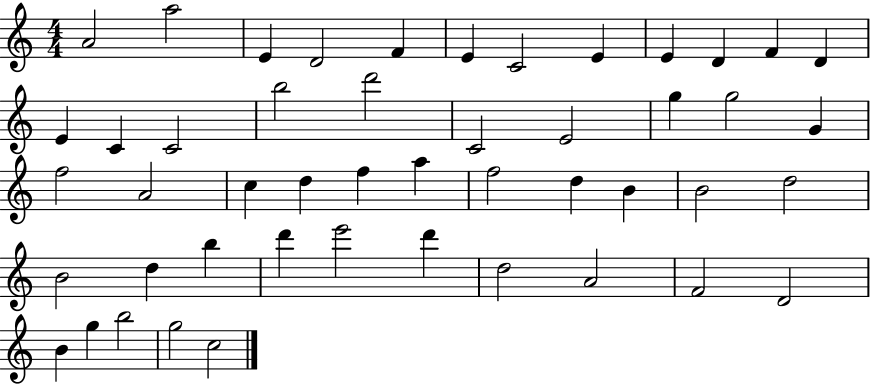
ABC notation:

X:1
T:
M:4/4
L:1/8
K:C
A4 a4 | E2 D4 F2 | E2 C4 E2 | E2 D2 F2 D2 |
E2 C2 C4 | b4 d'4 | C4 E4 | g2 g4 G2 |
f4 A4 | c2 d2 f2 a2 | f4 d2 B2 | B4 d4 |
B4 d2 b2 | d'2 e'4 d'2 | d4 A4 | F4 D4 |
B2 g2 b4 | g4 c4 |]